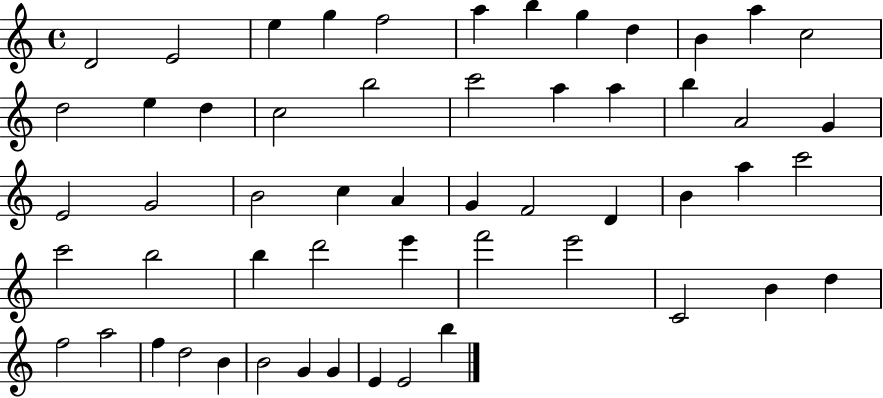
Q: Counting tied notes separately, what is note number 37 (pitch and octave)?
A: B5